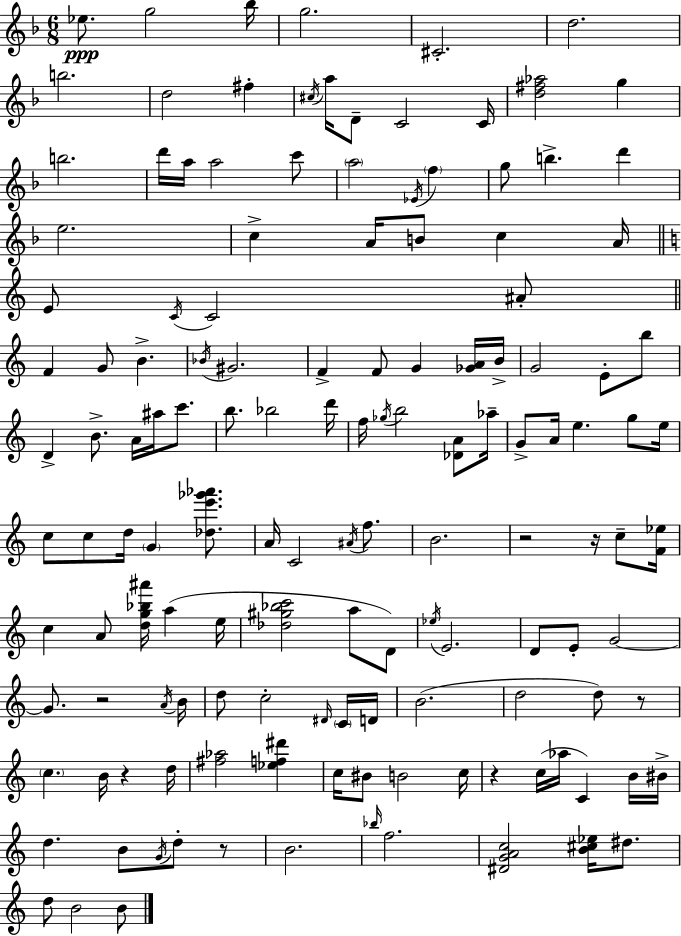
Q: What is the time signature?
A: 6/8